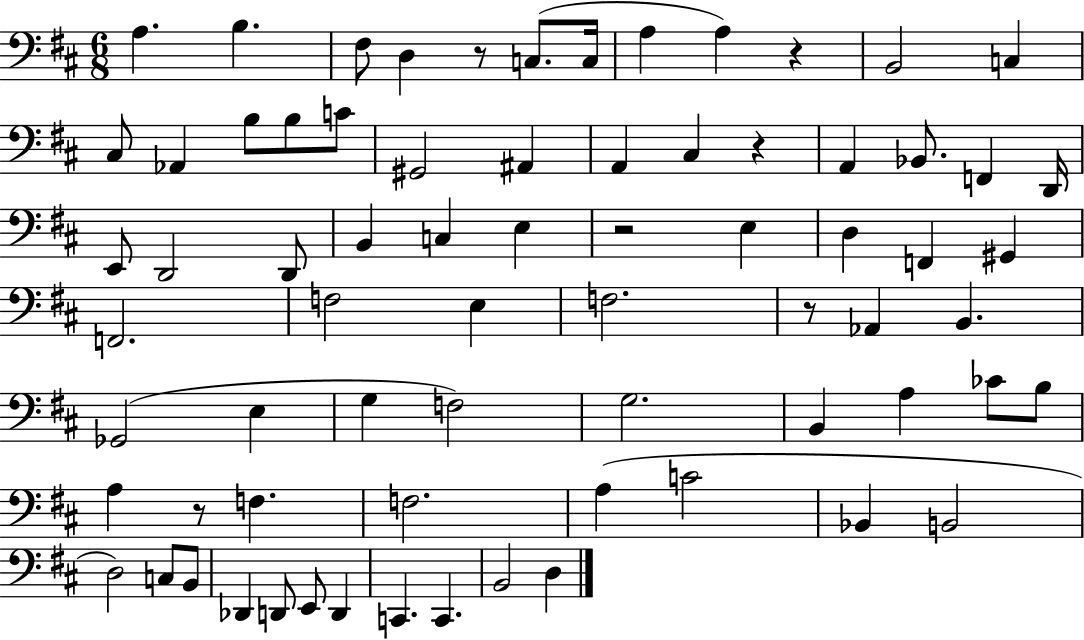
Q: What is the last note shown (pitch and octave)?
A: D3